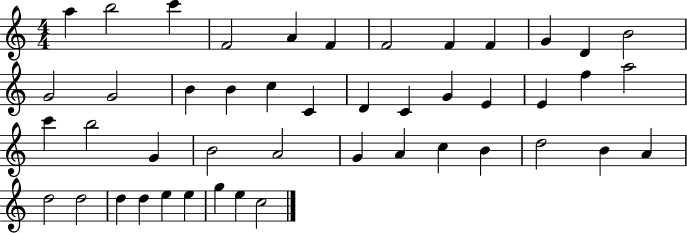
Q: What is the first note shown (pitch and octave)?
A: A5